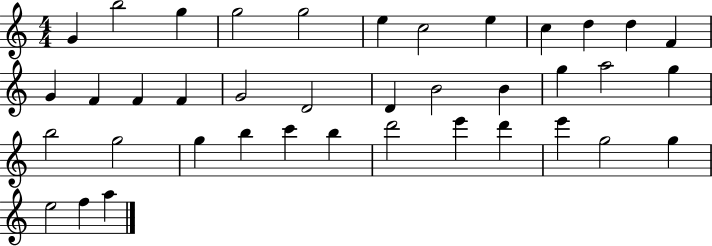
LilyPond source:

{
  \clef treble
  \numericTimeSignature
  \time 4/4
  \key c \major
  g'4 b''2 g''4 | g''2 g''2 | e''4 c''2 e''4 | c''4 d''4 d''4 f'4 | \break g'4 f'4 f'4 f'4 | g'2 d'2 | d'4 b'2 b'4 | g''4 a''2 g''4 | \break b''2 g''2 | g''4 b''4 c'''4 b''4 | d'''2 e'''4 d'''4 | e'''4 g''2 g''4 | \break e''2 f''4 a''4 | \bar "|."
}